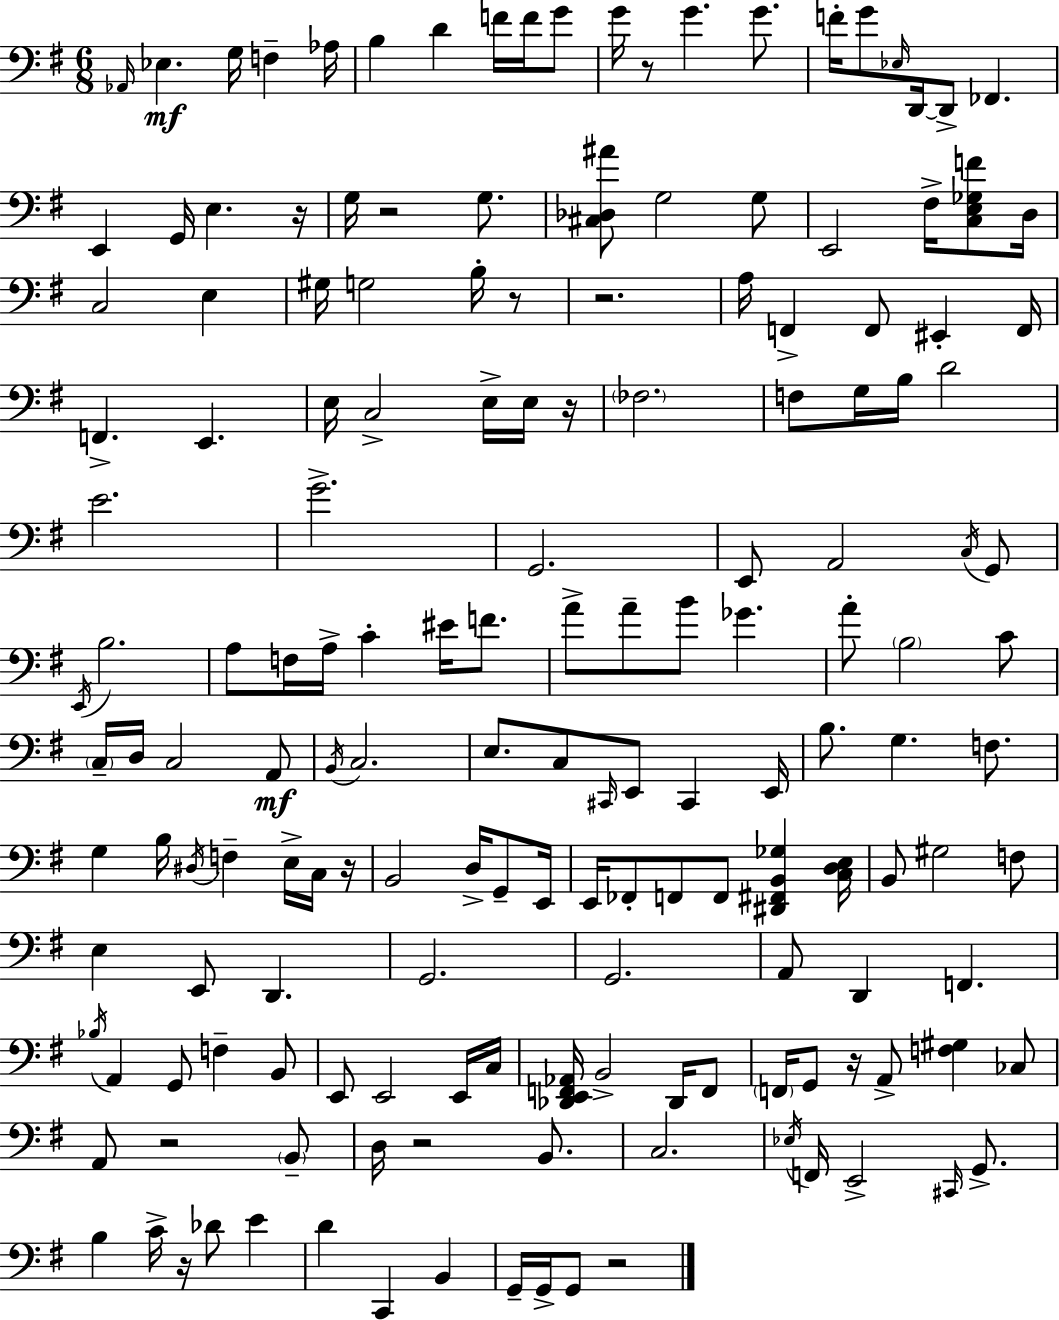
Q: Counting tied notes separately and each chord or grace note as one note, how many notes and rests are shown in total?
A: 166